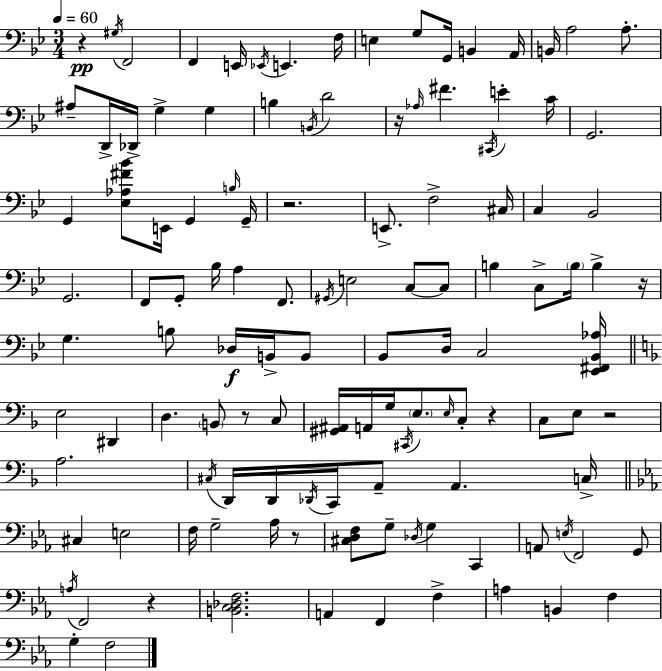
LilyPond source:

{
  \clef bass
  \numericTimeSignature
  \time 3/4
  \key bes \major
  \tempo 4 = 60
  r4\pp \acciaccatura { gis16 } f,2 | f,4 e,16 \acciaccatura { ees,16 } e,4. f16 | e4 g8 g,16 b,4 a,16 | b,16 a2 a8.-. | \break ais8-- d,16-> des,16-> g4-> g4 | b4 \acciaccatura { b,16 } d'2 | r16 \grace { aes16 } fis'4. \acciaccatura { cis,16 } e'4-. c'16 | g,2. | \break g,4 <ees aes fis' bes'>8 e,16 g,4 \grace { b16 } g,16-- | r2. | e,8.-> f2-> cis16 | c4 bes,2 | \break g,2. | f,8 g,8-. bes16 a4 f,8. | \acciaccatura { gis,16 } e2 c8~ c8 | b4 c8-> \parenthesize b16 b4-> r16 | \break g4. b8 des16\f b,16-> b,8 | bes,8 d16 c2 <ees, fis, bes, aes>16 | \bar "||" \break \key f \major e2 dis,4 | d4. \parenthesize b,8 r8 c8 | <gis, ais,>16 a,16 g16 \acciaccatura { cis,16 } \parenthesize e8. \grace { e16 } c8-. r4 | c8 e8 r2 | \break a2. | \acciaccatura { cis16 } d,16 d,16 \acciaccatura { des,16 } c,16 a,8-- a,4. c16-> | \bar "||" \break \key c \minor cis4 e2 | f16 g2-- aes16 r8 | <cis d f>8 g8-- \acciaccatura { des16 } g4 c,4 | a,8 \acciaccatura { e16 } f,2 g,8 | \break \acciaccatura { a16 } f,2 r4 | <b, c des f>2. | a,4 f,4 f4-> | a4 b,4 f4 | \break g4-. f2 | \bar "|."
}